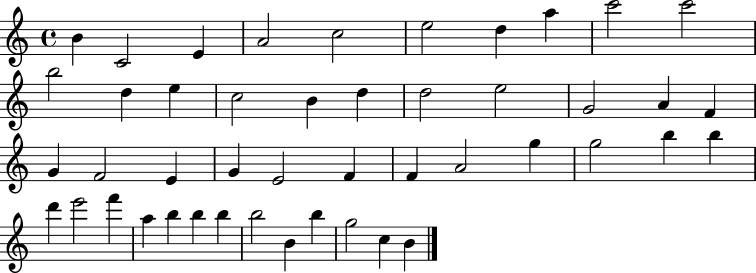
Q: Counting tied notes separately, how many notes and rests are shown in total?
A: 46